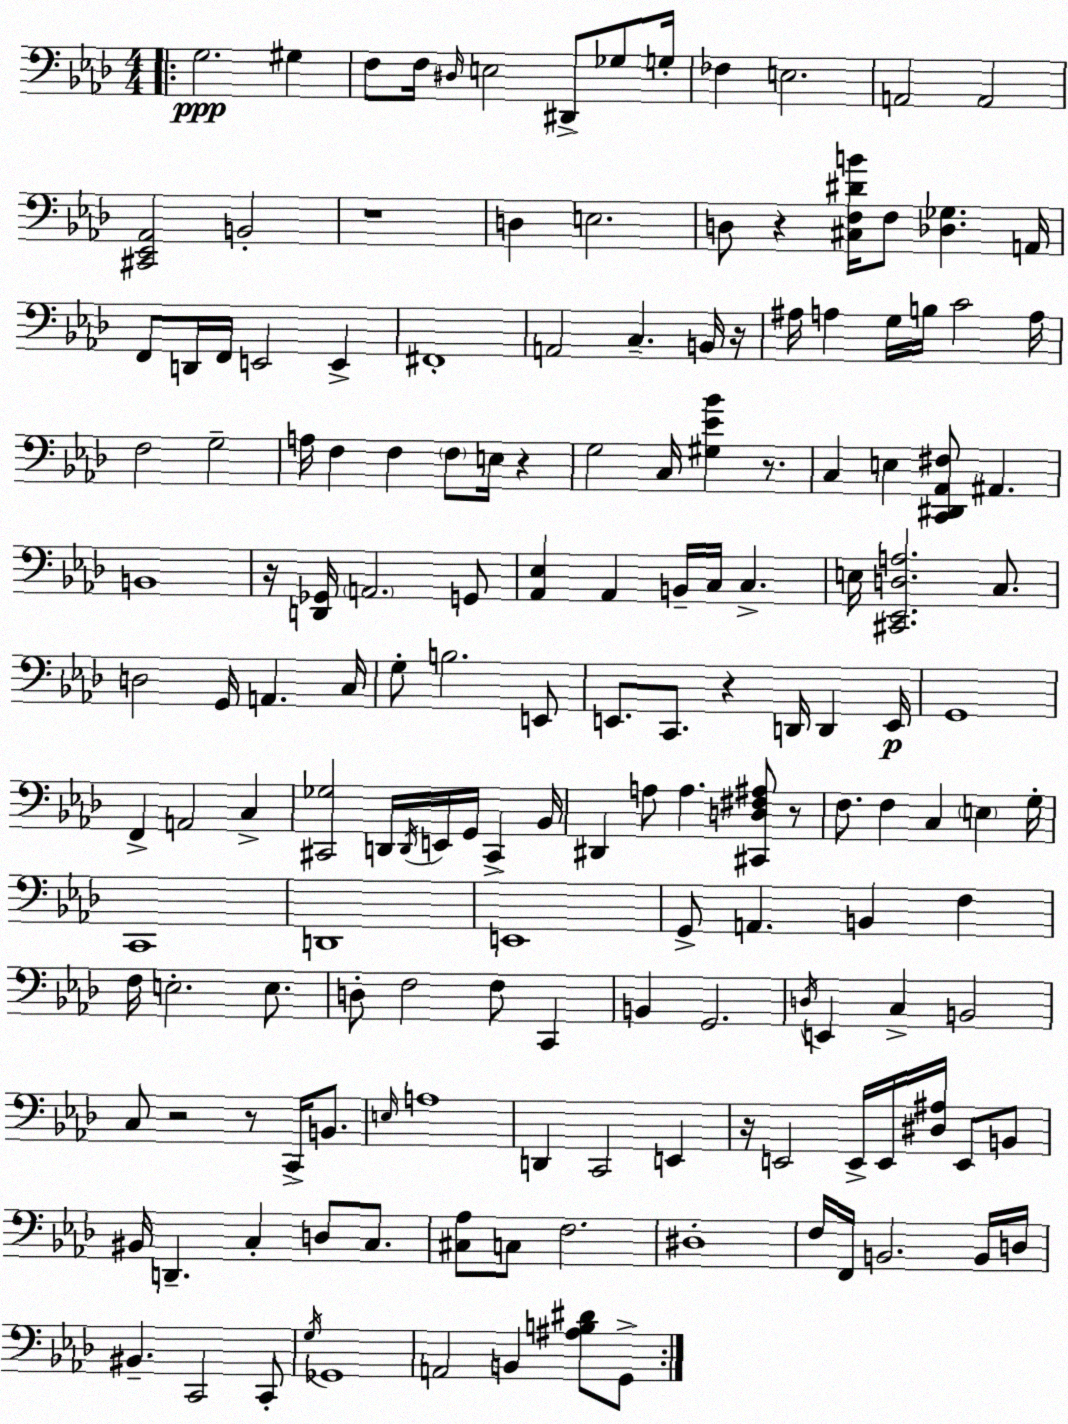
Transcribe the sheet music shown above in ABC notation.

X:1
T:
M:4/4
L:1/8
K:Ab clef=bass
|: !ppp!G,6 ^G,2 | F, F,/2 {^D,/2} =E,4 !accent!^D,, _G, .=G,/2 | _F,2 =E,6 | =A,,4 =A,,4 |
[^C,,E,,A,,]4 .=B,,4 | z8 | =D,2 =E,6 | =D, z2 [^C,F,^D=B]/2 F, [_D,_G,]3 =A,,/2 |
F,, =D,,/2 F,,/2 =E,,4 !accent!=E,,2 | .^F,,8 | =A,,4 !tenuto!C,3 =B,,/2 z/2 | ^A,/2 =A,2 G,/2 =B,/2 C4 =A,/2 |
F,4 !tenuto!G,4 | =A,/2 F,2 F,2 F, =E,/2 z2 | G,4 C,/2 [^G,EB]2 z3/2 | C,2 =E,2 [C,,^D,,A,,^F,] ^A,,3 |
=B,,8 | z/2 [=D,,_G,,]/2 =A,,6 =G,, | [A,,E,]2 A,,2 !tenuto!=B,,/2 C,/2 !accent!C,3 | =E,/2 [^C,,_E,,=D,=A,]6 =C,3/2 |
=D,4 G,,/2 =A,,3 C,/2 | .G, =B,6 =E,, | =E,,3/2 C,,3/2 z2 =D,,/2 =D,,2 !p!=E,,/2 | G,,8 |
!accent!F,,2 =A,,4 !accent!C,2 | [^C,,_G,]4 =D,,/2 {/=D,,/2} =E,,/2 =G,,/2 !accent!^C,,2 B,,/2 | ^D,,2 =A, =A,3 [^C,,=D,^F,^A,] z | F,3/2 F,2 C,2 =E,2 .G,/2 |
C,,8 | =D,,8 | =E,,8 | !accent!G,, =A,,3 =B,,2 F,2 |
F,/2 .=E,6 =E,3/2 | .=D, F,4 F, C,,2 | =B,,2 G,,6 | {/=D,/2} =E,,2 !accent!C,2 =B,,4 |
C, z4 z !accent!C,,/2 =B,,3/2 | {=E,/2} =A,8 | =D,,2 C,,4 =E,,2 | z/2 =E,,4 !accent!=E,,/2 =E,,/2 [^D,^A,]/2 =E,, =B,, |
^B,,/2 !tenuto!=D,,3 .C,2 =D, C,3/2 | [^C,A,] =C, F,6 | .^D,8 | F,/2 F,,/2 =B,,6 =B,,/2 =D,/2 |
!tenuto!^B,,3 C,,4 .C,, | {/G,/2} _G,,8 | =A,,4 =B,,2 [^A,=B,^D] !accent!G,, :|